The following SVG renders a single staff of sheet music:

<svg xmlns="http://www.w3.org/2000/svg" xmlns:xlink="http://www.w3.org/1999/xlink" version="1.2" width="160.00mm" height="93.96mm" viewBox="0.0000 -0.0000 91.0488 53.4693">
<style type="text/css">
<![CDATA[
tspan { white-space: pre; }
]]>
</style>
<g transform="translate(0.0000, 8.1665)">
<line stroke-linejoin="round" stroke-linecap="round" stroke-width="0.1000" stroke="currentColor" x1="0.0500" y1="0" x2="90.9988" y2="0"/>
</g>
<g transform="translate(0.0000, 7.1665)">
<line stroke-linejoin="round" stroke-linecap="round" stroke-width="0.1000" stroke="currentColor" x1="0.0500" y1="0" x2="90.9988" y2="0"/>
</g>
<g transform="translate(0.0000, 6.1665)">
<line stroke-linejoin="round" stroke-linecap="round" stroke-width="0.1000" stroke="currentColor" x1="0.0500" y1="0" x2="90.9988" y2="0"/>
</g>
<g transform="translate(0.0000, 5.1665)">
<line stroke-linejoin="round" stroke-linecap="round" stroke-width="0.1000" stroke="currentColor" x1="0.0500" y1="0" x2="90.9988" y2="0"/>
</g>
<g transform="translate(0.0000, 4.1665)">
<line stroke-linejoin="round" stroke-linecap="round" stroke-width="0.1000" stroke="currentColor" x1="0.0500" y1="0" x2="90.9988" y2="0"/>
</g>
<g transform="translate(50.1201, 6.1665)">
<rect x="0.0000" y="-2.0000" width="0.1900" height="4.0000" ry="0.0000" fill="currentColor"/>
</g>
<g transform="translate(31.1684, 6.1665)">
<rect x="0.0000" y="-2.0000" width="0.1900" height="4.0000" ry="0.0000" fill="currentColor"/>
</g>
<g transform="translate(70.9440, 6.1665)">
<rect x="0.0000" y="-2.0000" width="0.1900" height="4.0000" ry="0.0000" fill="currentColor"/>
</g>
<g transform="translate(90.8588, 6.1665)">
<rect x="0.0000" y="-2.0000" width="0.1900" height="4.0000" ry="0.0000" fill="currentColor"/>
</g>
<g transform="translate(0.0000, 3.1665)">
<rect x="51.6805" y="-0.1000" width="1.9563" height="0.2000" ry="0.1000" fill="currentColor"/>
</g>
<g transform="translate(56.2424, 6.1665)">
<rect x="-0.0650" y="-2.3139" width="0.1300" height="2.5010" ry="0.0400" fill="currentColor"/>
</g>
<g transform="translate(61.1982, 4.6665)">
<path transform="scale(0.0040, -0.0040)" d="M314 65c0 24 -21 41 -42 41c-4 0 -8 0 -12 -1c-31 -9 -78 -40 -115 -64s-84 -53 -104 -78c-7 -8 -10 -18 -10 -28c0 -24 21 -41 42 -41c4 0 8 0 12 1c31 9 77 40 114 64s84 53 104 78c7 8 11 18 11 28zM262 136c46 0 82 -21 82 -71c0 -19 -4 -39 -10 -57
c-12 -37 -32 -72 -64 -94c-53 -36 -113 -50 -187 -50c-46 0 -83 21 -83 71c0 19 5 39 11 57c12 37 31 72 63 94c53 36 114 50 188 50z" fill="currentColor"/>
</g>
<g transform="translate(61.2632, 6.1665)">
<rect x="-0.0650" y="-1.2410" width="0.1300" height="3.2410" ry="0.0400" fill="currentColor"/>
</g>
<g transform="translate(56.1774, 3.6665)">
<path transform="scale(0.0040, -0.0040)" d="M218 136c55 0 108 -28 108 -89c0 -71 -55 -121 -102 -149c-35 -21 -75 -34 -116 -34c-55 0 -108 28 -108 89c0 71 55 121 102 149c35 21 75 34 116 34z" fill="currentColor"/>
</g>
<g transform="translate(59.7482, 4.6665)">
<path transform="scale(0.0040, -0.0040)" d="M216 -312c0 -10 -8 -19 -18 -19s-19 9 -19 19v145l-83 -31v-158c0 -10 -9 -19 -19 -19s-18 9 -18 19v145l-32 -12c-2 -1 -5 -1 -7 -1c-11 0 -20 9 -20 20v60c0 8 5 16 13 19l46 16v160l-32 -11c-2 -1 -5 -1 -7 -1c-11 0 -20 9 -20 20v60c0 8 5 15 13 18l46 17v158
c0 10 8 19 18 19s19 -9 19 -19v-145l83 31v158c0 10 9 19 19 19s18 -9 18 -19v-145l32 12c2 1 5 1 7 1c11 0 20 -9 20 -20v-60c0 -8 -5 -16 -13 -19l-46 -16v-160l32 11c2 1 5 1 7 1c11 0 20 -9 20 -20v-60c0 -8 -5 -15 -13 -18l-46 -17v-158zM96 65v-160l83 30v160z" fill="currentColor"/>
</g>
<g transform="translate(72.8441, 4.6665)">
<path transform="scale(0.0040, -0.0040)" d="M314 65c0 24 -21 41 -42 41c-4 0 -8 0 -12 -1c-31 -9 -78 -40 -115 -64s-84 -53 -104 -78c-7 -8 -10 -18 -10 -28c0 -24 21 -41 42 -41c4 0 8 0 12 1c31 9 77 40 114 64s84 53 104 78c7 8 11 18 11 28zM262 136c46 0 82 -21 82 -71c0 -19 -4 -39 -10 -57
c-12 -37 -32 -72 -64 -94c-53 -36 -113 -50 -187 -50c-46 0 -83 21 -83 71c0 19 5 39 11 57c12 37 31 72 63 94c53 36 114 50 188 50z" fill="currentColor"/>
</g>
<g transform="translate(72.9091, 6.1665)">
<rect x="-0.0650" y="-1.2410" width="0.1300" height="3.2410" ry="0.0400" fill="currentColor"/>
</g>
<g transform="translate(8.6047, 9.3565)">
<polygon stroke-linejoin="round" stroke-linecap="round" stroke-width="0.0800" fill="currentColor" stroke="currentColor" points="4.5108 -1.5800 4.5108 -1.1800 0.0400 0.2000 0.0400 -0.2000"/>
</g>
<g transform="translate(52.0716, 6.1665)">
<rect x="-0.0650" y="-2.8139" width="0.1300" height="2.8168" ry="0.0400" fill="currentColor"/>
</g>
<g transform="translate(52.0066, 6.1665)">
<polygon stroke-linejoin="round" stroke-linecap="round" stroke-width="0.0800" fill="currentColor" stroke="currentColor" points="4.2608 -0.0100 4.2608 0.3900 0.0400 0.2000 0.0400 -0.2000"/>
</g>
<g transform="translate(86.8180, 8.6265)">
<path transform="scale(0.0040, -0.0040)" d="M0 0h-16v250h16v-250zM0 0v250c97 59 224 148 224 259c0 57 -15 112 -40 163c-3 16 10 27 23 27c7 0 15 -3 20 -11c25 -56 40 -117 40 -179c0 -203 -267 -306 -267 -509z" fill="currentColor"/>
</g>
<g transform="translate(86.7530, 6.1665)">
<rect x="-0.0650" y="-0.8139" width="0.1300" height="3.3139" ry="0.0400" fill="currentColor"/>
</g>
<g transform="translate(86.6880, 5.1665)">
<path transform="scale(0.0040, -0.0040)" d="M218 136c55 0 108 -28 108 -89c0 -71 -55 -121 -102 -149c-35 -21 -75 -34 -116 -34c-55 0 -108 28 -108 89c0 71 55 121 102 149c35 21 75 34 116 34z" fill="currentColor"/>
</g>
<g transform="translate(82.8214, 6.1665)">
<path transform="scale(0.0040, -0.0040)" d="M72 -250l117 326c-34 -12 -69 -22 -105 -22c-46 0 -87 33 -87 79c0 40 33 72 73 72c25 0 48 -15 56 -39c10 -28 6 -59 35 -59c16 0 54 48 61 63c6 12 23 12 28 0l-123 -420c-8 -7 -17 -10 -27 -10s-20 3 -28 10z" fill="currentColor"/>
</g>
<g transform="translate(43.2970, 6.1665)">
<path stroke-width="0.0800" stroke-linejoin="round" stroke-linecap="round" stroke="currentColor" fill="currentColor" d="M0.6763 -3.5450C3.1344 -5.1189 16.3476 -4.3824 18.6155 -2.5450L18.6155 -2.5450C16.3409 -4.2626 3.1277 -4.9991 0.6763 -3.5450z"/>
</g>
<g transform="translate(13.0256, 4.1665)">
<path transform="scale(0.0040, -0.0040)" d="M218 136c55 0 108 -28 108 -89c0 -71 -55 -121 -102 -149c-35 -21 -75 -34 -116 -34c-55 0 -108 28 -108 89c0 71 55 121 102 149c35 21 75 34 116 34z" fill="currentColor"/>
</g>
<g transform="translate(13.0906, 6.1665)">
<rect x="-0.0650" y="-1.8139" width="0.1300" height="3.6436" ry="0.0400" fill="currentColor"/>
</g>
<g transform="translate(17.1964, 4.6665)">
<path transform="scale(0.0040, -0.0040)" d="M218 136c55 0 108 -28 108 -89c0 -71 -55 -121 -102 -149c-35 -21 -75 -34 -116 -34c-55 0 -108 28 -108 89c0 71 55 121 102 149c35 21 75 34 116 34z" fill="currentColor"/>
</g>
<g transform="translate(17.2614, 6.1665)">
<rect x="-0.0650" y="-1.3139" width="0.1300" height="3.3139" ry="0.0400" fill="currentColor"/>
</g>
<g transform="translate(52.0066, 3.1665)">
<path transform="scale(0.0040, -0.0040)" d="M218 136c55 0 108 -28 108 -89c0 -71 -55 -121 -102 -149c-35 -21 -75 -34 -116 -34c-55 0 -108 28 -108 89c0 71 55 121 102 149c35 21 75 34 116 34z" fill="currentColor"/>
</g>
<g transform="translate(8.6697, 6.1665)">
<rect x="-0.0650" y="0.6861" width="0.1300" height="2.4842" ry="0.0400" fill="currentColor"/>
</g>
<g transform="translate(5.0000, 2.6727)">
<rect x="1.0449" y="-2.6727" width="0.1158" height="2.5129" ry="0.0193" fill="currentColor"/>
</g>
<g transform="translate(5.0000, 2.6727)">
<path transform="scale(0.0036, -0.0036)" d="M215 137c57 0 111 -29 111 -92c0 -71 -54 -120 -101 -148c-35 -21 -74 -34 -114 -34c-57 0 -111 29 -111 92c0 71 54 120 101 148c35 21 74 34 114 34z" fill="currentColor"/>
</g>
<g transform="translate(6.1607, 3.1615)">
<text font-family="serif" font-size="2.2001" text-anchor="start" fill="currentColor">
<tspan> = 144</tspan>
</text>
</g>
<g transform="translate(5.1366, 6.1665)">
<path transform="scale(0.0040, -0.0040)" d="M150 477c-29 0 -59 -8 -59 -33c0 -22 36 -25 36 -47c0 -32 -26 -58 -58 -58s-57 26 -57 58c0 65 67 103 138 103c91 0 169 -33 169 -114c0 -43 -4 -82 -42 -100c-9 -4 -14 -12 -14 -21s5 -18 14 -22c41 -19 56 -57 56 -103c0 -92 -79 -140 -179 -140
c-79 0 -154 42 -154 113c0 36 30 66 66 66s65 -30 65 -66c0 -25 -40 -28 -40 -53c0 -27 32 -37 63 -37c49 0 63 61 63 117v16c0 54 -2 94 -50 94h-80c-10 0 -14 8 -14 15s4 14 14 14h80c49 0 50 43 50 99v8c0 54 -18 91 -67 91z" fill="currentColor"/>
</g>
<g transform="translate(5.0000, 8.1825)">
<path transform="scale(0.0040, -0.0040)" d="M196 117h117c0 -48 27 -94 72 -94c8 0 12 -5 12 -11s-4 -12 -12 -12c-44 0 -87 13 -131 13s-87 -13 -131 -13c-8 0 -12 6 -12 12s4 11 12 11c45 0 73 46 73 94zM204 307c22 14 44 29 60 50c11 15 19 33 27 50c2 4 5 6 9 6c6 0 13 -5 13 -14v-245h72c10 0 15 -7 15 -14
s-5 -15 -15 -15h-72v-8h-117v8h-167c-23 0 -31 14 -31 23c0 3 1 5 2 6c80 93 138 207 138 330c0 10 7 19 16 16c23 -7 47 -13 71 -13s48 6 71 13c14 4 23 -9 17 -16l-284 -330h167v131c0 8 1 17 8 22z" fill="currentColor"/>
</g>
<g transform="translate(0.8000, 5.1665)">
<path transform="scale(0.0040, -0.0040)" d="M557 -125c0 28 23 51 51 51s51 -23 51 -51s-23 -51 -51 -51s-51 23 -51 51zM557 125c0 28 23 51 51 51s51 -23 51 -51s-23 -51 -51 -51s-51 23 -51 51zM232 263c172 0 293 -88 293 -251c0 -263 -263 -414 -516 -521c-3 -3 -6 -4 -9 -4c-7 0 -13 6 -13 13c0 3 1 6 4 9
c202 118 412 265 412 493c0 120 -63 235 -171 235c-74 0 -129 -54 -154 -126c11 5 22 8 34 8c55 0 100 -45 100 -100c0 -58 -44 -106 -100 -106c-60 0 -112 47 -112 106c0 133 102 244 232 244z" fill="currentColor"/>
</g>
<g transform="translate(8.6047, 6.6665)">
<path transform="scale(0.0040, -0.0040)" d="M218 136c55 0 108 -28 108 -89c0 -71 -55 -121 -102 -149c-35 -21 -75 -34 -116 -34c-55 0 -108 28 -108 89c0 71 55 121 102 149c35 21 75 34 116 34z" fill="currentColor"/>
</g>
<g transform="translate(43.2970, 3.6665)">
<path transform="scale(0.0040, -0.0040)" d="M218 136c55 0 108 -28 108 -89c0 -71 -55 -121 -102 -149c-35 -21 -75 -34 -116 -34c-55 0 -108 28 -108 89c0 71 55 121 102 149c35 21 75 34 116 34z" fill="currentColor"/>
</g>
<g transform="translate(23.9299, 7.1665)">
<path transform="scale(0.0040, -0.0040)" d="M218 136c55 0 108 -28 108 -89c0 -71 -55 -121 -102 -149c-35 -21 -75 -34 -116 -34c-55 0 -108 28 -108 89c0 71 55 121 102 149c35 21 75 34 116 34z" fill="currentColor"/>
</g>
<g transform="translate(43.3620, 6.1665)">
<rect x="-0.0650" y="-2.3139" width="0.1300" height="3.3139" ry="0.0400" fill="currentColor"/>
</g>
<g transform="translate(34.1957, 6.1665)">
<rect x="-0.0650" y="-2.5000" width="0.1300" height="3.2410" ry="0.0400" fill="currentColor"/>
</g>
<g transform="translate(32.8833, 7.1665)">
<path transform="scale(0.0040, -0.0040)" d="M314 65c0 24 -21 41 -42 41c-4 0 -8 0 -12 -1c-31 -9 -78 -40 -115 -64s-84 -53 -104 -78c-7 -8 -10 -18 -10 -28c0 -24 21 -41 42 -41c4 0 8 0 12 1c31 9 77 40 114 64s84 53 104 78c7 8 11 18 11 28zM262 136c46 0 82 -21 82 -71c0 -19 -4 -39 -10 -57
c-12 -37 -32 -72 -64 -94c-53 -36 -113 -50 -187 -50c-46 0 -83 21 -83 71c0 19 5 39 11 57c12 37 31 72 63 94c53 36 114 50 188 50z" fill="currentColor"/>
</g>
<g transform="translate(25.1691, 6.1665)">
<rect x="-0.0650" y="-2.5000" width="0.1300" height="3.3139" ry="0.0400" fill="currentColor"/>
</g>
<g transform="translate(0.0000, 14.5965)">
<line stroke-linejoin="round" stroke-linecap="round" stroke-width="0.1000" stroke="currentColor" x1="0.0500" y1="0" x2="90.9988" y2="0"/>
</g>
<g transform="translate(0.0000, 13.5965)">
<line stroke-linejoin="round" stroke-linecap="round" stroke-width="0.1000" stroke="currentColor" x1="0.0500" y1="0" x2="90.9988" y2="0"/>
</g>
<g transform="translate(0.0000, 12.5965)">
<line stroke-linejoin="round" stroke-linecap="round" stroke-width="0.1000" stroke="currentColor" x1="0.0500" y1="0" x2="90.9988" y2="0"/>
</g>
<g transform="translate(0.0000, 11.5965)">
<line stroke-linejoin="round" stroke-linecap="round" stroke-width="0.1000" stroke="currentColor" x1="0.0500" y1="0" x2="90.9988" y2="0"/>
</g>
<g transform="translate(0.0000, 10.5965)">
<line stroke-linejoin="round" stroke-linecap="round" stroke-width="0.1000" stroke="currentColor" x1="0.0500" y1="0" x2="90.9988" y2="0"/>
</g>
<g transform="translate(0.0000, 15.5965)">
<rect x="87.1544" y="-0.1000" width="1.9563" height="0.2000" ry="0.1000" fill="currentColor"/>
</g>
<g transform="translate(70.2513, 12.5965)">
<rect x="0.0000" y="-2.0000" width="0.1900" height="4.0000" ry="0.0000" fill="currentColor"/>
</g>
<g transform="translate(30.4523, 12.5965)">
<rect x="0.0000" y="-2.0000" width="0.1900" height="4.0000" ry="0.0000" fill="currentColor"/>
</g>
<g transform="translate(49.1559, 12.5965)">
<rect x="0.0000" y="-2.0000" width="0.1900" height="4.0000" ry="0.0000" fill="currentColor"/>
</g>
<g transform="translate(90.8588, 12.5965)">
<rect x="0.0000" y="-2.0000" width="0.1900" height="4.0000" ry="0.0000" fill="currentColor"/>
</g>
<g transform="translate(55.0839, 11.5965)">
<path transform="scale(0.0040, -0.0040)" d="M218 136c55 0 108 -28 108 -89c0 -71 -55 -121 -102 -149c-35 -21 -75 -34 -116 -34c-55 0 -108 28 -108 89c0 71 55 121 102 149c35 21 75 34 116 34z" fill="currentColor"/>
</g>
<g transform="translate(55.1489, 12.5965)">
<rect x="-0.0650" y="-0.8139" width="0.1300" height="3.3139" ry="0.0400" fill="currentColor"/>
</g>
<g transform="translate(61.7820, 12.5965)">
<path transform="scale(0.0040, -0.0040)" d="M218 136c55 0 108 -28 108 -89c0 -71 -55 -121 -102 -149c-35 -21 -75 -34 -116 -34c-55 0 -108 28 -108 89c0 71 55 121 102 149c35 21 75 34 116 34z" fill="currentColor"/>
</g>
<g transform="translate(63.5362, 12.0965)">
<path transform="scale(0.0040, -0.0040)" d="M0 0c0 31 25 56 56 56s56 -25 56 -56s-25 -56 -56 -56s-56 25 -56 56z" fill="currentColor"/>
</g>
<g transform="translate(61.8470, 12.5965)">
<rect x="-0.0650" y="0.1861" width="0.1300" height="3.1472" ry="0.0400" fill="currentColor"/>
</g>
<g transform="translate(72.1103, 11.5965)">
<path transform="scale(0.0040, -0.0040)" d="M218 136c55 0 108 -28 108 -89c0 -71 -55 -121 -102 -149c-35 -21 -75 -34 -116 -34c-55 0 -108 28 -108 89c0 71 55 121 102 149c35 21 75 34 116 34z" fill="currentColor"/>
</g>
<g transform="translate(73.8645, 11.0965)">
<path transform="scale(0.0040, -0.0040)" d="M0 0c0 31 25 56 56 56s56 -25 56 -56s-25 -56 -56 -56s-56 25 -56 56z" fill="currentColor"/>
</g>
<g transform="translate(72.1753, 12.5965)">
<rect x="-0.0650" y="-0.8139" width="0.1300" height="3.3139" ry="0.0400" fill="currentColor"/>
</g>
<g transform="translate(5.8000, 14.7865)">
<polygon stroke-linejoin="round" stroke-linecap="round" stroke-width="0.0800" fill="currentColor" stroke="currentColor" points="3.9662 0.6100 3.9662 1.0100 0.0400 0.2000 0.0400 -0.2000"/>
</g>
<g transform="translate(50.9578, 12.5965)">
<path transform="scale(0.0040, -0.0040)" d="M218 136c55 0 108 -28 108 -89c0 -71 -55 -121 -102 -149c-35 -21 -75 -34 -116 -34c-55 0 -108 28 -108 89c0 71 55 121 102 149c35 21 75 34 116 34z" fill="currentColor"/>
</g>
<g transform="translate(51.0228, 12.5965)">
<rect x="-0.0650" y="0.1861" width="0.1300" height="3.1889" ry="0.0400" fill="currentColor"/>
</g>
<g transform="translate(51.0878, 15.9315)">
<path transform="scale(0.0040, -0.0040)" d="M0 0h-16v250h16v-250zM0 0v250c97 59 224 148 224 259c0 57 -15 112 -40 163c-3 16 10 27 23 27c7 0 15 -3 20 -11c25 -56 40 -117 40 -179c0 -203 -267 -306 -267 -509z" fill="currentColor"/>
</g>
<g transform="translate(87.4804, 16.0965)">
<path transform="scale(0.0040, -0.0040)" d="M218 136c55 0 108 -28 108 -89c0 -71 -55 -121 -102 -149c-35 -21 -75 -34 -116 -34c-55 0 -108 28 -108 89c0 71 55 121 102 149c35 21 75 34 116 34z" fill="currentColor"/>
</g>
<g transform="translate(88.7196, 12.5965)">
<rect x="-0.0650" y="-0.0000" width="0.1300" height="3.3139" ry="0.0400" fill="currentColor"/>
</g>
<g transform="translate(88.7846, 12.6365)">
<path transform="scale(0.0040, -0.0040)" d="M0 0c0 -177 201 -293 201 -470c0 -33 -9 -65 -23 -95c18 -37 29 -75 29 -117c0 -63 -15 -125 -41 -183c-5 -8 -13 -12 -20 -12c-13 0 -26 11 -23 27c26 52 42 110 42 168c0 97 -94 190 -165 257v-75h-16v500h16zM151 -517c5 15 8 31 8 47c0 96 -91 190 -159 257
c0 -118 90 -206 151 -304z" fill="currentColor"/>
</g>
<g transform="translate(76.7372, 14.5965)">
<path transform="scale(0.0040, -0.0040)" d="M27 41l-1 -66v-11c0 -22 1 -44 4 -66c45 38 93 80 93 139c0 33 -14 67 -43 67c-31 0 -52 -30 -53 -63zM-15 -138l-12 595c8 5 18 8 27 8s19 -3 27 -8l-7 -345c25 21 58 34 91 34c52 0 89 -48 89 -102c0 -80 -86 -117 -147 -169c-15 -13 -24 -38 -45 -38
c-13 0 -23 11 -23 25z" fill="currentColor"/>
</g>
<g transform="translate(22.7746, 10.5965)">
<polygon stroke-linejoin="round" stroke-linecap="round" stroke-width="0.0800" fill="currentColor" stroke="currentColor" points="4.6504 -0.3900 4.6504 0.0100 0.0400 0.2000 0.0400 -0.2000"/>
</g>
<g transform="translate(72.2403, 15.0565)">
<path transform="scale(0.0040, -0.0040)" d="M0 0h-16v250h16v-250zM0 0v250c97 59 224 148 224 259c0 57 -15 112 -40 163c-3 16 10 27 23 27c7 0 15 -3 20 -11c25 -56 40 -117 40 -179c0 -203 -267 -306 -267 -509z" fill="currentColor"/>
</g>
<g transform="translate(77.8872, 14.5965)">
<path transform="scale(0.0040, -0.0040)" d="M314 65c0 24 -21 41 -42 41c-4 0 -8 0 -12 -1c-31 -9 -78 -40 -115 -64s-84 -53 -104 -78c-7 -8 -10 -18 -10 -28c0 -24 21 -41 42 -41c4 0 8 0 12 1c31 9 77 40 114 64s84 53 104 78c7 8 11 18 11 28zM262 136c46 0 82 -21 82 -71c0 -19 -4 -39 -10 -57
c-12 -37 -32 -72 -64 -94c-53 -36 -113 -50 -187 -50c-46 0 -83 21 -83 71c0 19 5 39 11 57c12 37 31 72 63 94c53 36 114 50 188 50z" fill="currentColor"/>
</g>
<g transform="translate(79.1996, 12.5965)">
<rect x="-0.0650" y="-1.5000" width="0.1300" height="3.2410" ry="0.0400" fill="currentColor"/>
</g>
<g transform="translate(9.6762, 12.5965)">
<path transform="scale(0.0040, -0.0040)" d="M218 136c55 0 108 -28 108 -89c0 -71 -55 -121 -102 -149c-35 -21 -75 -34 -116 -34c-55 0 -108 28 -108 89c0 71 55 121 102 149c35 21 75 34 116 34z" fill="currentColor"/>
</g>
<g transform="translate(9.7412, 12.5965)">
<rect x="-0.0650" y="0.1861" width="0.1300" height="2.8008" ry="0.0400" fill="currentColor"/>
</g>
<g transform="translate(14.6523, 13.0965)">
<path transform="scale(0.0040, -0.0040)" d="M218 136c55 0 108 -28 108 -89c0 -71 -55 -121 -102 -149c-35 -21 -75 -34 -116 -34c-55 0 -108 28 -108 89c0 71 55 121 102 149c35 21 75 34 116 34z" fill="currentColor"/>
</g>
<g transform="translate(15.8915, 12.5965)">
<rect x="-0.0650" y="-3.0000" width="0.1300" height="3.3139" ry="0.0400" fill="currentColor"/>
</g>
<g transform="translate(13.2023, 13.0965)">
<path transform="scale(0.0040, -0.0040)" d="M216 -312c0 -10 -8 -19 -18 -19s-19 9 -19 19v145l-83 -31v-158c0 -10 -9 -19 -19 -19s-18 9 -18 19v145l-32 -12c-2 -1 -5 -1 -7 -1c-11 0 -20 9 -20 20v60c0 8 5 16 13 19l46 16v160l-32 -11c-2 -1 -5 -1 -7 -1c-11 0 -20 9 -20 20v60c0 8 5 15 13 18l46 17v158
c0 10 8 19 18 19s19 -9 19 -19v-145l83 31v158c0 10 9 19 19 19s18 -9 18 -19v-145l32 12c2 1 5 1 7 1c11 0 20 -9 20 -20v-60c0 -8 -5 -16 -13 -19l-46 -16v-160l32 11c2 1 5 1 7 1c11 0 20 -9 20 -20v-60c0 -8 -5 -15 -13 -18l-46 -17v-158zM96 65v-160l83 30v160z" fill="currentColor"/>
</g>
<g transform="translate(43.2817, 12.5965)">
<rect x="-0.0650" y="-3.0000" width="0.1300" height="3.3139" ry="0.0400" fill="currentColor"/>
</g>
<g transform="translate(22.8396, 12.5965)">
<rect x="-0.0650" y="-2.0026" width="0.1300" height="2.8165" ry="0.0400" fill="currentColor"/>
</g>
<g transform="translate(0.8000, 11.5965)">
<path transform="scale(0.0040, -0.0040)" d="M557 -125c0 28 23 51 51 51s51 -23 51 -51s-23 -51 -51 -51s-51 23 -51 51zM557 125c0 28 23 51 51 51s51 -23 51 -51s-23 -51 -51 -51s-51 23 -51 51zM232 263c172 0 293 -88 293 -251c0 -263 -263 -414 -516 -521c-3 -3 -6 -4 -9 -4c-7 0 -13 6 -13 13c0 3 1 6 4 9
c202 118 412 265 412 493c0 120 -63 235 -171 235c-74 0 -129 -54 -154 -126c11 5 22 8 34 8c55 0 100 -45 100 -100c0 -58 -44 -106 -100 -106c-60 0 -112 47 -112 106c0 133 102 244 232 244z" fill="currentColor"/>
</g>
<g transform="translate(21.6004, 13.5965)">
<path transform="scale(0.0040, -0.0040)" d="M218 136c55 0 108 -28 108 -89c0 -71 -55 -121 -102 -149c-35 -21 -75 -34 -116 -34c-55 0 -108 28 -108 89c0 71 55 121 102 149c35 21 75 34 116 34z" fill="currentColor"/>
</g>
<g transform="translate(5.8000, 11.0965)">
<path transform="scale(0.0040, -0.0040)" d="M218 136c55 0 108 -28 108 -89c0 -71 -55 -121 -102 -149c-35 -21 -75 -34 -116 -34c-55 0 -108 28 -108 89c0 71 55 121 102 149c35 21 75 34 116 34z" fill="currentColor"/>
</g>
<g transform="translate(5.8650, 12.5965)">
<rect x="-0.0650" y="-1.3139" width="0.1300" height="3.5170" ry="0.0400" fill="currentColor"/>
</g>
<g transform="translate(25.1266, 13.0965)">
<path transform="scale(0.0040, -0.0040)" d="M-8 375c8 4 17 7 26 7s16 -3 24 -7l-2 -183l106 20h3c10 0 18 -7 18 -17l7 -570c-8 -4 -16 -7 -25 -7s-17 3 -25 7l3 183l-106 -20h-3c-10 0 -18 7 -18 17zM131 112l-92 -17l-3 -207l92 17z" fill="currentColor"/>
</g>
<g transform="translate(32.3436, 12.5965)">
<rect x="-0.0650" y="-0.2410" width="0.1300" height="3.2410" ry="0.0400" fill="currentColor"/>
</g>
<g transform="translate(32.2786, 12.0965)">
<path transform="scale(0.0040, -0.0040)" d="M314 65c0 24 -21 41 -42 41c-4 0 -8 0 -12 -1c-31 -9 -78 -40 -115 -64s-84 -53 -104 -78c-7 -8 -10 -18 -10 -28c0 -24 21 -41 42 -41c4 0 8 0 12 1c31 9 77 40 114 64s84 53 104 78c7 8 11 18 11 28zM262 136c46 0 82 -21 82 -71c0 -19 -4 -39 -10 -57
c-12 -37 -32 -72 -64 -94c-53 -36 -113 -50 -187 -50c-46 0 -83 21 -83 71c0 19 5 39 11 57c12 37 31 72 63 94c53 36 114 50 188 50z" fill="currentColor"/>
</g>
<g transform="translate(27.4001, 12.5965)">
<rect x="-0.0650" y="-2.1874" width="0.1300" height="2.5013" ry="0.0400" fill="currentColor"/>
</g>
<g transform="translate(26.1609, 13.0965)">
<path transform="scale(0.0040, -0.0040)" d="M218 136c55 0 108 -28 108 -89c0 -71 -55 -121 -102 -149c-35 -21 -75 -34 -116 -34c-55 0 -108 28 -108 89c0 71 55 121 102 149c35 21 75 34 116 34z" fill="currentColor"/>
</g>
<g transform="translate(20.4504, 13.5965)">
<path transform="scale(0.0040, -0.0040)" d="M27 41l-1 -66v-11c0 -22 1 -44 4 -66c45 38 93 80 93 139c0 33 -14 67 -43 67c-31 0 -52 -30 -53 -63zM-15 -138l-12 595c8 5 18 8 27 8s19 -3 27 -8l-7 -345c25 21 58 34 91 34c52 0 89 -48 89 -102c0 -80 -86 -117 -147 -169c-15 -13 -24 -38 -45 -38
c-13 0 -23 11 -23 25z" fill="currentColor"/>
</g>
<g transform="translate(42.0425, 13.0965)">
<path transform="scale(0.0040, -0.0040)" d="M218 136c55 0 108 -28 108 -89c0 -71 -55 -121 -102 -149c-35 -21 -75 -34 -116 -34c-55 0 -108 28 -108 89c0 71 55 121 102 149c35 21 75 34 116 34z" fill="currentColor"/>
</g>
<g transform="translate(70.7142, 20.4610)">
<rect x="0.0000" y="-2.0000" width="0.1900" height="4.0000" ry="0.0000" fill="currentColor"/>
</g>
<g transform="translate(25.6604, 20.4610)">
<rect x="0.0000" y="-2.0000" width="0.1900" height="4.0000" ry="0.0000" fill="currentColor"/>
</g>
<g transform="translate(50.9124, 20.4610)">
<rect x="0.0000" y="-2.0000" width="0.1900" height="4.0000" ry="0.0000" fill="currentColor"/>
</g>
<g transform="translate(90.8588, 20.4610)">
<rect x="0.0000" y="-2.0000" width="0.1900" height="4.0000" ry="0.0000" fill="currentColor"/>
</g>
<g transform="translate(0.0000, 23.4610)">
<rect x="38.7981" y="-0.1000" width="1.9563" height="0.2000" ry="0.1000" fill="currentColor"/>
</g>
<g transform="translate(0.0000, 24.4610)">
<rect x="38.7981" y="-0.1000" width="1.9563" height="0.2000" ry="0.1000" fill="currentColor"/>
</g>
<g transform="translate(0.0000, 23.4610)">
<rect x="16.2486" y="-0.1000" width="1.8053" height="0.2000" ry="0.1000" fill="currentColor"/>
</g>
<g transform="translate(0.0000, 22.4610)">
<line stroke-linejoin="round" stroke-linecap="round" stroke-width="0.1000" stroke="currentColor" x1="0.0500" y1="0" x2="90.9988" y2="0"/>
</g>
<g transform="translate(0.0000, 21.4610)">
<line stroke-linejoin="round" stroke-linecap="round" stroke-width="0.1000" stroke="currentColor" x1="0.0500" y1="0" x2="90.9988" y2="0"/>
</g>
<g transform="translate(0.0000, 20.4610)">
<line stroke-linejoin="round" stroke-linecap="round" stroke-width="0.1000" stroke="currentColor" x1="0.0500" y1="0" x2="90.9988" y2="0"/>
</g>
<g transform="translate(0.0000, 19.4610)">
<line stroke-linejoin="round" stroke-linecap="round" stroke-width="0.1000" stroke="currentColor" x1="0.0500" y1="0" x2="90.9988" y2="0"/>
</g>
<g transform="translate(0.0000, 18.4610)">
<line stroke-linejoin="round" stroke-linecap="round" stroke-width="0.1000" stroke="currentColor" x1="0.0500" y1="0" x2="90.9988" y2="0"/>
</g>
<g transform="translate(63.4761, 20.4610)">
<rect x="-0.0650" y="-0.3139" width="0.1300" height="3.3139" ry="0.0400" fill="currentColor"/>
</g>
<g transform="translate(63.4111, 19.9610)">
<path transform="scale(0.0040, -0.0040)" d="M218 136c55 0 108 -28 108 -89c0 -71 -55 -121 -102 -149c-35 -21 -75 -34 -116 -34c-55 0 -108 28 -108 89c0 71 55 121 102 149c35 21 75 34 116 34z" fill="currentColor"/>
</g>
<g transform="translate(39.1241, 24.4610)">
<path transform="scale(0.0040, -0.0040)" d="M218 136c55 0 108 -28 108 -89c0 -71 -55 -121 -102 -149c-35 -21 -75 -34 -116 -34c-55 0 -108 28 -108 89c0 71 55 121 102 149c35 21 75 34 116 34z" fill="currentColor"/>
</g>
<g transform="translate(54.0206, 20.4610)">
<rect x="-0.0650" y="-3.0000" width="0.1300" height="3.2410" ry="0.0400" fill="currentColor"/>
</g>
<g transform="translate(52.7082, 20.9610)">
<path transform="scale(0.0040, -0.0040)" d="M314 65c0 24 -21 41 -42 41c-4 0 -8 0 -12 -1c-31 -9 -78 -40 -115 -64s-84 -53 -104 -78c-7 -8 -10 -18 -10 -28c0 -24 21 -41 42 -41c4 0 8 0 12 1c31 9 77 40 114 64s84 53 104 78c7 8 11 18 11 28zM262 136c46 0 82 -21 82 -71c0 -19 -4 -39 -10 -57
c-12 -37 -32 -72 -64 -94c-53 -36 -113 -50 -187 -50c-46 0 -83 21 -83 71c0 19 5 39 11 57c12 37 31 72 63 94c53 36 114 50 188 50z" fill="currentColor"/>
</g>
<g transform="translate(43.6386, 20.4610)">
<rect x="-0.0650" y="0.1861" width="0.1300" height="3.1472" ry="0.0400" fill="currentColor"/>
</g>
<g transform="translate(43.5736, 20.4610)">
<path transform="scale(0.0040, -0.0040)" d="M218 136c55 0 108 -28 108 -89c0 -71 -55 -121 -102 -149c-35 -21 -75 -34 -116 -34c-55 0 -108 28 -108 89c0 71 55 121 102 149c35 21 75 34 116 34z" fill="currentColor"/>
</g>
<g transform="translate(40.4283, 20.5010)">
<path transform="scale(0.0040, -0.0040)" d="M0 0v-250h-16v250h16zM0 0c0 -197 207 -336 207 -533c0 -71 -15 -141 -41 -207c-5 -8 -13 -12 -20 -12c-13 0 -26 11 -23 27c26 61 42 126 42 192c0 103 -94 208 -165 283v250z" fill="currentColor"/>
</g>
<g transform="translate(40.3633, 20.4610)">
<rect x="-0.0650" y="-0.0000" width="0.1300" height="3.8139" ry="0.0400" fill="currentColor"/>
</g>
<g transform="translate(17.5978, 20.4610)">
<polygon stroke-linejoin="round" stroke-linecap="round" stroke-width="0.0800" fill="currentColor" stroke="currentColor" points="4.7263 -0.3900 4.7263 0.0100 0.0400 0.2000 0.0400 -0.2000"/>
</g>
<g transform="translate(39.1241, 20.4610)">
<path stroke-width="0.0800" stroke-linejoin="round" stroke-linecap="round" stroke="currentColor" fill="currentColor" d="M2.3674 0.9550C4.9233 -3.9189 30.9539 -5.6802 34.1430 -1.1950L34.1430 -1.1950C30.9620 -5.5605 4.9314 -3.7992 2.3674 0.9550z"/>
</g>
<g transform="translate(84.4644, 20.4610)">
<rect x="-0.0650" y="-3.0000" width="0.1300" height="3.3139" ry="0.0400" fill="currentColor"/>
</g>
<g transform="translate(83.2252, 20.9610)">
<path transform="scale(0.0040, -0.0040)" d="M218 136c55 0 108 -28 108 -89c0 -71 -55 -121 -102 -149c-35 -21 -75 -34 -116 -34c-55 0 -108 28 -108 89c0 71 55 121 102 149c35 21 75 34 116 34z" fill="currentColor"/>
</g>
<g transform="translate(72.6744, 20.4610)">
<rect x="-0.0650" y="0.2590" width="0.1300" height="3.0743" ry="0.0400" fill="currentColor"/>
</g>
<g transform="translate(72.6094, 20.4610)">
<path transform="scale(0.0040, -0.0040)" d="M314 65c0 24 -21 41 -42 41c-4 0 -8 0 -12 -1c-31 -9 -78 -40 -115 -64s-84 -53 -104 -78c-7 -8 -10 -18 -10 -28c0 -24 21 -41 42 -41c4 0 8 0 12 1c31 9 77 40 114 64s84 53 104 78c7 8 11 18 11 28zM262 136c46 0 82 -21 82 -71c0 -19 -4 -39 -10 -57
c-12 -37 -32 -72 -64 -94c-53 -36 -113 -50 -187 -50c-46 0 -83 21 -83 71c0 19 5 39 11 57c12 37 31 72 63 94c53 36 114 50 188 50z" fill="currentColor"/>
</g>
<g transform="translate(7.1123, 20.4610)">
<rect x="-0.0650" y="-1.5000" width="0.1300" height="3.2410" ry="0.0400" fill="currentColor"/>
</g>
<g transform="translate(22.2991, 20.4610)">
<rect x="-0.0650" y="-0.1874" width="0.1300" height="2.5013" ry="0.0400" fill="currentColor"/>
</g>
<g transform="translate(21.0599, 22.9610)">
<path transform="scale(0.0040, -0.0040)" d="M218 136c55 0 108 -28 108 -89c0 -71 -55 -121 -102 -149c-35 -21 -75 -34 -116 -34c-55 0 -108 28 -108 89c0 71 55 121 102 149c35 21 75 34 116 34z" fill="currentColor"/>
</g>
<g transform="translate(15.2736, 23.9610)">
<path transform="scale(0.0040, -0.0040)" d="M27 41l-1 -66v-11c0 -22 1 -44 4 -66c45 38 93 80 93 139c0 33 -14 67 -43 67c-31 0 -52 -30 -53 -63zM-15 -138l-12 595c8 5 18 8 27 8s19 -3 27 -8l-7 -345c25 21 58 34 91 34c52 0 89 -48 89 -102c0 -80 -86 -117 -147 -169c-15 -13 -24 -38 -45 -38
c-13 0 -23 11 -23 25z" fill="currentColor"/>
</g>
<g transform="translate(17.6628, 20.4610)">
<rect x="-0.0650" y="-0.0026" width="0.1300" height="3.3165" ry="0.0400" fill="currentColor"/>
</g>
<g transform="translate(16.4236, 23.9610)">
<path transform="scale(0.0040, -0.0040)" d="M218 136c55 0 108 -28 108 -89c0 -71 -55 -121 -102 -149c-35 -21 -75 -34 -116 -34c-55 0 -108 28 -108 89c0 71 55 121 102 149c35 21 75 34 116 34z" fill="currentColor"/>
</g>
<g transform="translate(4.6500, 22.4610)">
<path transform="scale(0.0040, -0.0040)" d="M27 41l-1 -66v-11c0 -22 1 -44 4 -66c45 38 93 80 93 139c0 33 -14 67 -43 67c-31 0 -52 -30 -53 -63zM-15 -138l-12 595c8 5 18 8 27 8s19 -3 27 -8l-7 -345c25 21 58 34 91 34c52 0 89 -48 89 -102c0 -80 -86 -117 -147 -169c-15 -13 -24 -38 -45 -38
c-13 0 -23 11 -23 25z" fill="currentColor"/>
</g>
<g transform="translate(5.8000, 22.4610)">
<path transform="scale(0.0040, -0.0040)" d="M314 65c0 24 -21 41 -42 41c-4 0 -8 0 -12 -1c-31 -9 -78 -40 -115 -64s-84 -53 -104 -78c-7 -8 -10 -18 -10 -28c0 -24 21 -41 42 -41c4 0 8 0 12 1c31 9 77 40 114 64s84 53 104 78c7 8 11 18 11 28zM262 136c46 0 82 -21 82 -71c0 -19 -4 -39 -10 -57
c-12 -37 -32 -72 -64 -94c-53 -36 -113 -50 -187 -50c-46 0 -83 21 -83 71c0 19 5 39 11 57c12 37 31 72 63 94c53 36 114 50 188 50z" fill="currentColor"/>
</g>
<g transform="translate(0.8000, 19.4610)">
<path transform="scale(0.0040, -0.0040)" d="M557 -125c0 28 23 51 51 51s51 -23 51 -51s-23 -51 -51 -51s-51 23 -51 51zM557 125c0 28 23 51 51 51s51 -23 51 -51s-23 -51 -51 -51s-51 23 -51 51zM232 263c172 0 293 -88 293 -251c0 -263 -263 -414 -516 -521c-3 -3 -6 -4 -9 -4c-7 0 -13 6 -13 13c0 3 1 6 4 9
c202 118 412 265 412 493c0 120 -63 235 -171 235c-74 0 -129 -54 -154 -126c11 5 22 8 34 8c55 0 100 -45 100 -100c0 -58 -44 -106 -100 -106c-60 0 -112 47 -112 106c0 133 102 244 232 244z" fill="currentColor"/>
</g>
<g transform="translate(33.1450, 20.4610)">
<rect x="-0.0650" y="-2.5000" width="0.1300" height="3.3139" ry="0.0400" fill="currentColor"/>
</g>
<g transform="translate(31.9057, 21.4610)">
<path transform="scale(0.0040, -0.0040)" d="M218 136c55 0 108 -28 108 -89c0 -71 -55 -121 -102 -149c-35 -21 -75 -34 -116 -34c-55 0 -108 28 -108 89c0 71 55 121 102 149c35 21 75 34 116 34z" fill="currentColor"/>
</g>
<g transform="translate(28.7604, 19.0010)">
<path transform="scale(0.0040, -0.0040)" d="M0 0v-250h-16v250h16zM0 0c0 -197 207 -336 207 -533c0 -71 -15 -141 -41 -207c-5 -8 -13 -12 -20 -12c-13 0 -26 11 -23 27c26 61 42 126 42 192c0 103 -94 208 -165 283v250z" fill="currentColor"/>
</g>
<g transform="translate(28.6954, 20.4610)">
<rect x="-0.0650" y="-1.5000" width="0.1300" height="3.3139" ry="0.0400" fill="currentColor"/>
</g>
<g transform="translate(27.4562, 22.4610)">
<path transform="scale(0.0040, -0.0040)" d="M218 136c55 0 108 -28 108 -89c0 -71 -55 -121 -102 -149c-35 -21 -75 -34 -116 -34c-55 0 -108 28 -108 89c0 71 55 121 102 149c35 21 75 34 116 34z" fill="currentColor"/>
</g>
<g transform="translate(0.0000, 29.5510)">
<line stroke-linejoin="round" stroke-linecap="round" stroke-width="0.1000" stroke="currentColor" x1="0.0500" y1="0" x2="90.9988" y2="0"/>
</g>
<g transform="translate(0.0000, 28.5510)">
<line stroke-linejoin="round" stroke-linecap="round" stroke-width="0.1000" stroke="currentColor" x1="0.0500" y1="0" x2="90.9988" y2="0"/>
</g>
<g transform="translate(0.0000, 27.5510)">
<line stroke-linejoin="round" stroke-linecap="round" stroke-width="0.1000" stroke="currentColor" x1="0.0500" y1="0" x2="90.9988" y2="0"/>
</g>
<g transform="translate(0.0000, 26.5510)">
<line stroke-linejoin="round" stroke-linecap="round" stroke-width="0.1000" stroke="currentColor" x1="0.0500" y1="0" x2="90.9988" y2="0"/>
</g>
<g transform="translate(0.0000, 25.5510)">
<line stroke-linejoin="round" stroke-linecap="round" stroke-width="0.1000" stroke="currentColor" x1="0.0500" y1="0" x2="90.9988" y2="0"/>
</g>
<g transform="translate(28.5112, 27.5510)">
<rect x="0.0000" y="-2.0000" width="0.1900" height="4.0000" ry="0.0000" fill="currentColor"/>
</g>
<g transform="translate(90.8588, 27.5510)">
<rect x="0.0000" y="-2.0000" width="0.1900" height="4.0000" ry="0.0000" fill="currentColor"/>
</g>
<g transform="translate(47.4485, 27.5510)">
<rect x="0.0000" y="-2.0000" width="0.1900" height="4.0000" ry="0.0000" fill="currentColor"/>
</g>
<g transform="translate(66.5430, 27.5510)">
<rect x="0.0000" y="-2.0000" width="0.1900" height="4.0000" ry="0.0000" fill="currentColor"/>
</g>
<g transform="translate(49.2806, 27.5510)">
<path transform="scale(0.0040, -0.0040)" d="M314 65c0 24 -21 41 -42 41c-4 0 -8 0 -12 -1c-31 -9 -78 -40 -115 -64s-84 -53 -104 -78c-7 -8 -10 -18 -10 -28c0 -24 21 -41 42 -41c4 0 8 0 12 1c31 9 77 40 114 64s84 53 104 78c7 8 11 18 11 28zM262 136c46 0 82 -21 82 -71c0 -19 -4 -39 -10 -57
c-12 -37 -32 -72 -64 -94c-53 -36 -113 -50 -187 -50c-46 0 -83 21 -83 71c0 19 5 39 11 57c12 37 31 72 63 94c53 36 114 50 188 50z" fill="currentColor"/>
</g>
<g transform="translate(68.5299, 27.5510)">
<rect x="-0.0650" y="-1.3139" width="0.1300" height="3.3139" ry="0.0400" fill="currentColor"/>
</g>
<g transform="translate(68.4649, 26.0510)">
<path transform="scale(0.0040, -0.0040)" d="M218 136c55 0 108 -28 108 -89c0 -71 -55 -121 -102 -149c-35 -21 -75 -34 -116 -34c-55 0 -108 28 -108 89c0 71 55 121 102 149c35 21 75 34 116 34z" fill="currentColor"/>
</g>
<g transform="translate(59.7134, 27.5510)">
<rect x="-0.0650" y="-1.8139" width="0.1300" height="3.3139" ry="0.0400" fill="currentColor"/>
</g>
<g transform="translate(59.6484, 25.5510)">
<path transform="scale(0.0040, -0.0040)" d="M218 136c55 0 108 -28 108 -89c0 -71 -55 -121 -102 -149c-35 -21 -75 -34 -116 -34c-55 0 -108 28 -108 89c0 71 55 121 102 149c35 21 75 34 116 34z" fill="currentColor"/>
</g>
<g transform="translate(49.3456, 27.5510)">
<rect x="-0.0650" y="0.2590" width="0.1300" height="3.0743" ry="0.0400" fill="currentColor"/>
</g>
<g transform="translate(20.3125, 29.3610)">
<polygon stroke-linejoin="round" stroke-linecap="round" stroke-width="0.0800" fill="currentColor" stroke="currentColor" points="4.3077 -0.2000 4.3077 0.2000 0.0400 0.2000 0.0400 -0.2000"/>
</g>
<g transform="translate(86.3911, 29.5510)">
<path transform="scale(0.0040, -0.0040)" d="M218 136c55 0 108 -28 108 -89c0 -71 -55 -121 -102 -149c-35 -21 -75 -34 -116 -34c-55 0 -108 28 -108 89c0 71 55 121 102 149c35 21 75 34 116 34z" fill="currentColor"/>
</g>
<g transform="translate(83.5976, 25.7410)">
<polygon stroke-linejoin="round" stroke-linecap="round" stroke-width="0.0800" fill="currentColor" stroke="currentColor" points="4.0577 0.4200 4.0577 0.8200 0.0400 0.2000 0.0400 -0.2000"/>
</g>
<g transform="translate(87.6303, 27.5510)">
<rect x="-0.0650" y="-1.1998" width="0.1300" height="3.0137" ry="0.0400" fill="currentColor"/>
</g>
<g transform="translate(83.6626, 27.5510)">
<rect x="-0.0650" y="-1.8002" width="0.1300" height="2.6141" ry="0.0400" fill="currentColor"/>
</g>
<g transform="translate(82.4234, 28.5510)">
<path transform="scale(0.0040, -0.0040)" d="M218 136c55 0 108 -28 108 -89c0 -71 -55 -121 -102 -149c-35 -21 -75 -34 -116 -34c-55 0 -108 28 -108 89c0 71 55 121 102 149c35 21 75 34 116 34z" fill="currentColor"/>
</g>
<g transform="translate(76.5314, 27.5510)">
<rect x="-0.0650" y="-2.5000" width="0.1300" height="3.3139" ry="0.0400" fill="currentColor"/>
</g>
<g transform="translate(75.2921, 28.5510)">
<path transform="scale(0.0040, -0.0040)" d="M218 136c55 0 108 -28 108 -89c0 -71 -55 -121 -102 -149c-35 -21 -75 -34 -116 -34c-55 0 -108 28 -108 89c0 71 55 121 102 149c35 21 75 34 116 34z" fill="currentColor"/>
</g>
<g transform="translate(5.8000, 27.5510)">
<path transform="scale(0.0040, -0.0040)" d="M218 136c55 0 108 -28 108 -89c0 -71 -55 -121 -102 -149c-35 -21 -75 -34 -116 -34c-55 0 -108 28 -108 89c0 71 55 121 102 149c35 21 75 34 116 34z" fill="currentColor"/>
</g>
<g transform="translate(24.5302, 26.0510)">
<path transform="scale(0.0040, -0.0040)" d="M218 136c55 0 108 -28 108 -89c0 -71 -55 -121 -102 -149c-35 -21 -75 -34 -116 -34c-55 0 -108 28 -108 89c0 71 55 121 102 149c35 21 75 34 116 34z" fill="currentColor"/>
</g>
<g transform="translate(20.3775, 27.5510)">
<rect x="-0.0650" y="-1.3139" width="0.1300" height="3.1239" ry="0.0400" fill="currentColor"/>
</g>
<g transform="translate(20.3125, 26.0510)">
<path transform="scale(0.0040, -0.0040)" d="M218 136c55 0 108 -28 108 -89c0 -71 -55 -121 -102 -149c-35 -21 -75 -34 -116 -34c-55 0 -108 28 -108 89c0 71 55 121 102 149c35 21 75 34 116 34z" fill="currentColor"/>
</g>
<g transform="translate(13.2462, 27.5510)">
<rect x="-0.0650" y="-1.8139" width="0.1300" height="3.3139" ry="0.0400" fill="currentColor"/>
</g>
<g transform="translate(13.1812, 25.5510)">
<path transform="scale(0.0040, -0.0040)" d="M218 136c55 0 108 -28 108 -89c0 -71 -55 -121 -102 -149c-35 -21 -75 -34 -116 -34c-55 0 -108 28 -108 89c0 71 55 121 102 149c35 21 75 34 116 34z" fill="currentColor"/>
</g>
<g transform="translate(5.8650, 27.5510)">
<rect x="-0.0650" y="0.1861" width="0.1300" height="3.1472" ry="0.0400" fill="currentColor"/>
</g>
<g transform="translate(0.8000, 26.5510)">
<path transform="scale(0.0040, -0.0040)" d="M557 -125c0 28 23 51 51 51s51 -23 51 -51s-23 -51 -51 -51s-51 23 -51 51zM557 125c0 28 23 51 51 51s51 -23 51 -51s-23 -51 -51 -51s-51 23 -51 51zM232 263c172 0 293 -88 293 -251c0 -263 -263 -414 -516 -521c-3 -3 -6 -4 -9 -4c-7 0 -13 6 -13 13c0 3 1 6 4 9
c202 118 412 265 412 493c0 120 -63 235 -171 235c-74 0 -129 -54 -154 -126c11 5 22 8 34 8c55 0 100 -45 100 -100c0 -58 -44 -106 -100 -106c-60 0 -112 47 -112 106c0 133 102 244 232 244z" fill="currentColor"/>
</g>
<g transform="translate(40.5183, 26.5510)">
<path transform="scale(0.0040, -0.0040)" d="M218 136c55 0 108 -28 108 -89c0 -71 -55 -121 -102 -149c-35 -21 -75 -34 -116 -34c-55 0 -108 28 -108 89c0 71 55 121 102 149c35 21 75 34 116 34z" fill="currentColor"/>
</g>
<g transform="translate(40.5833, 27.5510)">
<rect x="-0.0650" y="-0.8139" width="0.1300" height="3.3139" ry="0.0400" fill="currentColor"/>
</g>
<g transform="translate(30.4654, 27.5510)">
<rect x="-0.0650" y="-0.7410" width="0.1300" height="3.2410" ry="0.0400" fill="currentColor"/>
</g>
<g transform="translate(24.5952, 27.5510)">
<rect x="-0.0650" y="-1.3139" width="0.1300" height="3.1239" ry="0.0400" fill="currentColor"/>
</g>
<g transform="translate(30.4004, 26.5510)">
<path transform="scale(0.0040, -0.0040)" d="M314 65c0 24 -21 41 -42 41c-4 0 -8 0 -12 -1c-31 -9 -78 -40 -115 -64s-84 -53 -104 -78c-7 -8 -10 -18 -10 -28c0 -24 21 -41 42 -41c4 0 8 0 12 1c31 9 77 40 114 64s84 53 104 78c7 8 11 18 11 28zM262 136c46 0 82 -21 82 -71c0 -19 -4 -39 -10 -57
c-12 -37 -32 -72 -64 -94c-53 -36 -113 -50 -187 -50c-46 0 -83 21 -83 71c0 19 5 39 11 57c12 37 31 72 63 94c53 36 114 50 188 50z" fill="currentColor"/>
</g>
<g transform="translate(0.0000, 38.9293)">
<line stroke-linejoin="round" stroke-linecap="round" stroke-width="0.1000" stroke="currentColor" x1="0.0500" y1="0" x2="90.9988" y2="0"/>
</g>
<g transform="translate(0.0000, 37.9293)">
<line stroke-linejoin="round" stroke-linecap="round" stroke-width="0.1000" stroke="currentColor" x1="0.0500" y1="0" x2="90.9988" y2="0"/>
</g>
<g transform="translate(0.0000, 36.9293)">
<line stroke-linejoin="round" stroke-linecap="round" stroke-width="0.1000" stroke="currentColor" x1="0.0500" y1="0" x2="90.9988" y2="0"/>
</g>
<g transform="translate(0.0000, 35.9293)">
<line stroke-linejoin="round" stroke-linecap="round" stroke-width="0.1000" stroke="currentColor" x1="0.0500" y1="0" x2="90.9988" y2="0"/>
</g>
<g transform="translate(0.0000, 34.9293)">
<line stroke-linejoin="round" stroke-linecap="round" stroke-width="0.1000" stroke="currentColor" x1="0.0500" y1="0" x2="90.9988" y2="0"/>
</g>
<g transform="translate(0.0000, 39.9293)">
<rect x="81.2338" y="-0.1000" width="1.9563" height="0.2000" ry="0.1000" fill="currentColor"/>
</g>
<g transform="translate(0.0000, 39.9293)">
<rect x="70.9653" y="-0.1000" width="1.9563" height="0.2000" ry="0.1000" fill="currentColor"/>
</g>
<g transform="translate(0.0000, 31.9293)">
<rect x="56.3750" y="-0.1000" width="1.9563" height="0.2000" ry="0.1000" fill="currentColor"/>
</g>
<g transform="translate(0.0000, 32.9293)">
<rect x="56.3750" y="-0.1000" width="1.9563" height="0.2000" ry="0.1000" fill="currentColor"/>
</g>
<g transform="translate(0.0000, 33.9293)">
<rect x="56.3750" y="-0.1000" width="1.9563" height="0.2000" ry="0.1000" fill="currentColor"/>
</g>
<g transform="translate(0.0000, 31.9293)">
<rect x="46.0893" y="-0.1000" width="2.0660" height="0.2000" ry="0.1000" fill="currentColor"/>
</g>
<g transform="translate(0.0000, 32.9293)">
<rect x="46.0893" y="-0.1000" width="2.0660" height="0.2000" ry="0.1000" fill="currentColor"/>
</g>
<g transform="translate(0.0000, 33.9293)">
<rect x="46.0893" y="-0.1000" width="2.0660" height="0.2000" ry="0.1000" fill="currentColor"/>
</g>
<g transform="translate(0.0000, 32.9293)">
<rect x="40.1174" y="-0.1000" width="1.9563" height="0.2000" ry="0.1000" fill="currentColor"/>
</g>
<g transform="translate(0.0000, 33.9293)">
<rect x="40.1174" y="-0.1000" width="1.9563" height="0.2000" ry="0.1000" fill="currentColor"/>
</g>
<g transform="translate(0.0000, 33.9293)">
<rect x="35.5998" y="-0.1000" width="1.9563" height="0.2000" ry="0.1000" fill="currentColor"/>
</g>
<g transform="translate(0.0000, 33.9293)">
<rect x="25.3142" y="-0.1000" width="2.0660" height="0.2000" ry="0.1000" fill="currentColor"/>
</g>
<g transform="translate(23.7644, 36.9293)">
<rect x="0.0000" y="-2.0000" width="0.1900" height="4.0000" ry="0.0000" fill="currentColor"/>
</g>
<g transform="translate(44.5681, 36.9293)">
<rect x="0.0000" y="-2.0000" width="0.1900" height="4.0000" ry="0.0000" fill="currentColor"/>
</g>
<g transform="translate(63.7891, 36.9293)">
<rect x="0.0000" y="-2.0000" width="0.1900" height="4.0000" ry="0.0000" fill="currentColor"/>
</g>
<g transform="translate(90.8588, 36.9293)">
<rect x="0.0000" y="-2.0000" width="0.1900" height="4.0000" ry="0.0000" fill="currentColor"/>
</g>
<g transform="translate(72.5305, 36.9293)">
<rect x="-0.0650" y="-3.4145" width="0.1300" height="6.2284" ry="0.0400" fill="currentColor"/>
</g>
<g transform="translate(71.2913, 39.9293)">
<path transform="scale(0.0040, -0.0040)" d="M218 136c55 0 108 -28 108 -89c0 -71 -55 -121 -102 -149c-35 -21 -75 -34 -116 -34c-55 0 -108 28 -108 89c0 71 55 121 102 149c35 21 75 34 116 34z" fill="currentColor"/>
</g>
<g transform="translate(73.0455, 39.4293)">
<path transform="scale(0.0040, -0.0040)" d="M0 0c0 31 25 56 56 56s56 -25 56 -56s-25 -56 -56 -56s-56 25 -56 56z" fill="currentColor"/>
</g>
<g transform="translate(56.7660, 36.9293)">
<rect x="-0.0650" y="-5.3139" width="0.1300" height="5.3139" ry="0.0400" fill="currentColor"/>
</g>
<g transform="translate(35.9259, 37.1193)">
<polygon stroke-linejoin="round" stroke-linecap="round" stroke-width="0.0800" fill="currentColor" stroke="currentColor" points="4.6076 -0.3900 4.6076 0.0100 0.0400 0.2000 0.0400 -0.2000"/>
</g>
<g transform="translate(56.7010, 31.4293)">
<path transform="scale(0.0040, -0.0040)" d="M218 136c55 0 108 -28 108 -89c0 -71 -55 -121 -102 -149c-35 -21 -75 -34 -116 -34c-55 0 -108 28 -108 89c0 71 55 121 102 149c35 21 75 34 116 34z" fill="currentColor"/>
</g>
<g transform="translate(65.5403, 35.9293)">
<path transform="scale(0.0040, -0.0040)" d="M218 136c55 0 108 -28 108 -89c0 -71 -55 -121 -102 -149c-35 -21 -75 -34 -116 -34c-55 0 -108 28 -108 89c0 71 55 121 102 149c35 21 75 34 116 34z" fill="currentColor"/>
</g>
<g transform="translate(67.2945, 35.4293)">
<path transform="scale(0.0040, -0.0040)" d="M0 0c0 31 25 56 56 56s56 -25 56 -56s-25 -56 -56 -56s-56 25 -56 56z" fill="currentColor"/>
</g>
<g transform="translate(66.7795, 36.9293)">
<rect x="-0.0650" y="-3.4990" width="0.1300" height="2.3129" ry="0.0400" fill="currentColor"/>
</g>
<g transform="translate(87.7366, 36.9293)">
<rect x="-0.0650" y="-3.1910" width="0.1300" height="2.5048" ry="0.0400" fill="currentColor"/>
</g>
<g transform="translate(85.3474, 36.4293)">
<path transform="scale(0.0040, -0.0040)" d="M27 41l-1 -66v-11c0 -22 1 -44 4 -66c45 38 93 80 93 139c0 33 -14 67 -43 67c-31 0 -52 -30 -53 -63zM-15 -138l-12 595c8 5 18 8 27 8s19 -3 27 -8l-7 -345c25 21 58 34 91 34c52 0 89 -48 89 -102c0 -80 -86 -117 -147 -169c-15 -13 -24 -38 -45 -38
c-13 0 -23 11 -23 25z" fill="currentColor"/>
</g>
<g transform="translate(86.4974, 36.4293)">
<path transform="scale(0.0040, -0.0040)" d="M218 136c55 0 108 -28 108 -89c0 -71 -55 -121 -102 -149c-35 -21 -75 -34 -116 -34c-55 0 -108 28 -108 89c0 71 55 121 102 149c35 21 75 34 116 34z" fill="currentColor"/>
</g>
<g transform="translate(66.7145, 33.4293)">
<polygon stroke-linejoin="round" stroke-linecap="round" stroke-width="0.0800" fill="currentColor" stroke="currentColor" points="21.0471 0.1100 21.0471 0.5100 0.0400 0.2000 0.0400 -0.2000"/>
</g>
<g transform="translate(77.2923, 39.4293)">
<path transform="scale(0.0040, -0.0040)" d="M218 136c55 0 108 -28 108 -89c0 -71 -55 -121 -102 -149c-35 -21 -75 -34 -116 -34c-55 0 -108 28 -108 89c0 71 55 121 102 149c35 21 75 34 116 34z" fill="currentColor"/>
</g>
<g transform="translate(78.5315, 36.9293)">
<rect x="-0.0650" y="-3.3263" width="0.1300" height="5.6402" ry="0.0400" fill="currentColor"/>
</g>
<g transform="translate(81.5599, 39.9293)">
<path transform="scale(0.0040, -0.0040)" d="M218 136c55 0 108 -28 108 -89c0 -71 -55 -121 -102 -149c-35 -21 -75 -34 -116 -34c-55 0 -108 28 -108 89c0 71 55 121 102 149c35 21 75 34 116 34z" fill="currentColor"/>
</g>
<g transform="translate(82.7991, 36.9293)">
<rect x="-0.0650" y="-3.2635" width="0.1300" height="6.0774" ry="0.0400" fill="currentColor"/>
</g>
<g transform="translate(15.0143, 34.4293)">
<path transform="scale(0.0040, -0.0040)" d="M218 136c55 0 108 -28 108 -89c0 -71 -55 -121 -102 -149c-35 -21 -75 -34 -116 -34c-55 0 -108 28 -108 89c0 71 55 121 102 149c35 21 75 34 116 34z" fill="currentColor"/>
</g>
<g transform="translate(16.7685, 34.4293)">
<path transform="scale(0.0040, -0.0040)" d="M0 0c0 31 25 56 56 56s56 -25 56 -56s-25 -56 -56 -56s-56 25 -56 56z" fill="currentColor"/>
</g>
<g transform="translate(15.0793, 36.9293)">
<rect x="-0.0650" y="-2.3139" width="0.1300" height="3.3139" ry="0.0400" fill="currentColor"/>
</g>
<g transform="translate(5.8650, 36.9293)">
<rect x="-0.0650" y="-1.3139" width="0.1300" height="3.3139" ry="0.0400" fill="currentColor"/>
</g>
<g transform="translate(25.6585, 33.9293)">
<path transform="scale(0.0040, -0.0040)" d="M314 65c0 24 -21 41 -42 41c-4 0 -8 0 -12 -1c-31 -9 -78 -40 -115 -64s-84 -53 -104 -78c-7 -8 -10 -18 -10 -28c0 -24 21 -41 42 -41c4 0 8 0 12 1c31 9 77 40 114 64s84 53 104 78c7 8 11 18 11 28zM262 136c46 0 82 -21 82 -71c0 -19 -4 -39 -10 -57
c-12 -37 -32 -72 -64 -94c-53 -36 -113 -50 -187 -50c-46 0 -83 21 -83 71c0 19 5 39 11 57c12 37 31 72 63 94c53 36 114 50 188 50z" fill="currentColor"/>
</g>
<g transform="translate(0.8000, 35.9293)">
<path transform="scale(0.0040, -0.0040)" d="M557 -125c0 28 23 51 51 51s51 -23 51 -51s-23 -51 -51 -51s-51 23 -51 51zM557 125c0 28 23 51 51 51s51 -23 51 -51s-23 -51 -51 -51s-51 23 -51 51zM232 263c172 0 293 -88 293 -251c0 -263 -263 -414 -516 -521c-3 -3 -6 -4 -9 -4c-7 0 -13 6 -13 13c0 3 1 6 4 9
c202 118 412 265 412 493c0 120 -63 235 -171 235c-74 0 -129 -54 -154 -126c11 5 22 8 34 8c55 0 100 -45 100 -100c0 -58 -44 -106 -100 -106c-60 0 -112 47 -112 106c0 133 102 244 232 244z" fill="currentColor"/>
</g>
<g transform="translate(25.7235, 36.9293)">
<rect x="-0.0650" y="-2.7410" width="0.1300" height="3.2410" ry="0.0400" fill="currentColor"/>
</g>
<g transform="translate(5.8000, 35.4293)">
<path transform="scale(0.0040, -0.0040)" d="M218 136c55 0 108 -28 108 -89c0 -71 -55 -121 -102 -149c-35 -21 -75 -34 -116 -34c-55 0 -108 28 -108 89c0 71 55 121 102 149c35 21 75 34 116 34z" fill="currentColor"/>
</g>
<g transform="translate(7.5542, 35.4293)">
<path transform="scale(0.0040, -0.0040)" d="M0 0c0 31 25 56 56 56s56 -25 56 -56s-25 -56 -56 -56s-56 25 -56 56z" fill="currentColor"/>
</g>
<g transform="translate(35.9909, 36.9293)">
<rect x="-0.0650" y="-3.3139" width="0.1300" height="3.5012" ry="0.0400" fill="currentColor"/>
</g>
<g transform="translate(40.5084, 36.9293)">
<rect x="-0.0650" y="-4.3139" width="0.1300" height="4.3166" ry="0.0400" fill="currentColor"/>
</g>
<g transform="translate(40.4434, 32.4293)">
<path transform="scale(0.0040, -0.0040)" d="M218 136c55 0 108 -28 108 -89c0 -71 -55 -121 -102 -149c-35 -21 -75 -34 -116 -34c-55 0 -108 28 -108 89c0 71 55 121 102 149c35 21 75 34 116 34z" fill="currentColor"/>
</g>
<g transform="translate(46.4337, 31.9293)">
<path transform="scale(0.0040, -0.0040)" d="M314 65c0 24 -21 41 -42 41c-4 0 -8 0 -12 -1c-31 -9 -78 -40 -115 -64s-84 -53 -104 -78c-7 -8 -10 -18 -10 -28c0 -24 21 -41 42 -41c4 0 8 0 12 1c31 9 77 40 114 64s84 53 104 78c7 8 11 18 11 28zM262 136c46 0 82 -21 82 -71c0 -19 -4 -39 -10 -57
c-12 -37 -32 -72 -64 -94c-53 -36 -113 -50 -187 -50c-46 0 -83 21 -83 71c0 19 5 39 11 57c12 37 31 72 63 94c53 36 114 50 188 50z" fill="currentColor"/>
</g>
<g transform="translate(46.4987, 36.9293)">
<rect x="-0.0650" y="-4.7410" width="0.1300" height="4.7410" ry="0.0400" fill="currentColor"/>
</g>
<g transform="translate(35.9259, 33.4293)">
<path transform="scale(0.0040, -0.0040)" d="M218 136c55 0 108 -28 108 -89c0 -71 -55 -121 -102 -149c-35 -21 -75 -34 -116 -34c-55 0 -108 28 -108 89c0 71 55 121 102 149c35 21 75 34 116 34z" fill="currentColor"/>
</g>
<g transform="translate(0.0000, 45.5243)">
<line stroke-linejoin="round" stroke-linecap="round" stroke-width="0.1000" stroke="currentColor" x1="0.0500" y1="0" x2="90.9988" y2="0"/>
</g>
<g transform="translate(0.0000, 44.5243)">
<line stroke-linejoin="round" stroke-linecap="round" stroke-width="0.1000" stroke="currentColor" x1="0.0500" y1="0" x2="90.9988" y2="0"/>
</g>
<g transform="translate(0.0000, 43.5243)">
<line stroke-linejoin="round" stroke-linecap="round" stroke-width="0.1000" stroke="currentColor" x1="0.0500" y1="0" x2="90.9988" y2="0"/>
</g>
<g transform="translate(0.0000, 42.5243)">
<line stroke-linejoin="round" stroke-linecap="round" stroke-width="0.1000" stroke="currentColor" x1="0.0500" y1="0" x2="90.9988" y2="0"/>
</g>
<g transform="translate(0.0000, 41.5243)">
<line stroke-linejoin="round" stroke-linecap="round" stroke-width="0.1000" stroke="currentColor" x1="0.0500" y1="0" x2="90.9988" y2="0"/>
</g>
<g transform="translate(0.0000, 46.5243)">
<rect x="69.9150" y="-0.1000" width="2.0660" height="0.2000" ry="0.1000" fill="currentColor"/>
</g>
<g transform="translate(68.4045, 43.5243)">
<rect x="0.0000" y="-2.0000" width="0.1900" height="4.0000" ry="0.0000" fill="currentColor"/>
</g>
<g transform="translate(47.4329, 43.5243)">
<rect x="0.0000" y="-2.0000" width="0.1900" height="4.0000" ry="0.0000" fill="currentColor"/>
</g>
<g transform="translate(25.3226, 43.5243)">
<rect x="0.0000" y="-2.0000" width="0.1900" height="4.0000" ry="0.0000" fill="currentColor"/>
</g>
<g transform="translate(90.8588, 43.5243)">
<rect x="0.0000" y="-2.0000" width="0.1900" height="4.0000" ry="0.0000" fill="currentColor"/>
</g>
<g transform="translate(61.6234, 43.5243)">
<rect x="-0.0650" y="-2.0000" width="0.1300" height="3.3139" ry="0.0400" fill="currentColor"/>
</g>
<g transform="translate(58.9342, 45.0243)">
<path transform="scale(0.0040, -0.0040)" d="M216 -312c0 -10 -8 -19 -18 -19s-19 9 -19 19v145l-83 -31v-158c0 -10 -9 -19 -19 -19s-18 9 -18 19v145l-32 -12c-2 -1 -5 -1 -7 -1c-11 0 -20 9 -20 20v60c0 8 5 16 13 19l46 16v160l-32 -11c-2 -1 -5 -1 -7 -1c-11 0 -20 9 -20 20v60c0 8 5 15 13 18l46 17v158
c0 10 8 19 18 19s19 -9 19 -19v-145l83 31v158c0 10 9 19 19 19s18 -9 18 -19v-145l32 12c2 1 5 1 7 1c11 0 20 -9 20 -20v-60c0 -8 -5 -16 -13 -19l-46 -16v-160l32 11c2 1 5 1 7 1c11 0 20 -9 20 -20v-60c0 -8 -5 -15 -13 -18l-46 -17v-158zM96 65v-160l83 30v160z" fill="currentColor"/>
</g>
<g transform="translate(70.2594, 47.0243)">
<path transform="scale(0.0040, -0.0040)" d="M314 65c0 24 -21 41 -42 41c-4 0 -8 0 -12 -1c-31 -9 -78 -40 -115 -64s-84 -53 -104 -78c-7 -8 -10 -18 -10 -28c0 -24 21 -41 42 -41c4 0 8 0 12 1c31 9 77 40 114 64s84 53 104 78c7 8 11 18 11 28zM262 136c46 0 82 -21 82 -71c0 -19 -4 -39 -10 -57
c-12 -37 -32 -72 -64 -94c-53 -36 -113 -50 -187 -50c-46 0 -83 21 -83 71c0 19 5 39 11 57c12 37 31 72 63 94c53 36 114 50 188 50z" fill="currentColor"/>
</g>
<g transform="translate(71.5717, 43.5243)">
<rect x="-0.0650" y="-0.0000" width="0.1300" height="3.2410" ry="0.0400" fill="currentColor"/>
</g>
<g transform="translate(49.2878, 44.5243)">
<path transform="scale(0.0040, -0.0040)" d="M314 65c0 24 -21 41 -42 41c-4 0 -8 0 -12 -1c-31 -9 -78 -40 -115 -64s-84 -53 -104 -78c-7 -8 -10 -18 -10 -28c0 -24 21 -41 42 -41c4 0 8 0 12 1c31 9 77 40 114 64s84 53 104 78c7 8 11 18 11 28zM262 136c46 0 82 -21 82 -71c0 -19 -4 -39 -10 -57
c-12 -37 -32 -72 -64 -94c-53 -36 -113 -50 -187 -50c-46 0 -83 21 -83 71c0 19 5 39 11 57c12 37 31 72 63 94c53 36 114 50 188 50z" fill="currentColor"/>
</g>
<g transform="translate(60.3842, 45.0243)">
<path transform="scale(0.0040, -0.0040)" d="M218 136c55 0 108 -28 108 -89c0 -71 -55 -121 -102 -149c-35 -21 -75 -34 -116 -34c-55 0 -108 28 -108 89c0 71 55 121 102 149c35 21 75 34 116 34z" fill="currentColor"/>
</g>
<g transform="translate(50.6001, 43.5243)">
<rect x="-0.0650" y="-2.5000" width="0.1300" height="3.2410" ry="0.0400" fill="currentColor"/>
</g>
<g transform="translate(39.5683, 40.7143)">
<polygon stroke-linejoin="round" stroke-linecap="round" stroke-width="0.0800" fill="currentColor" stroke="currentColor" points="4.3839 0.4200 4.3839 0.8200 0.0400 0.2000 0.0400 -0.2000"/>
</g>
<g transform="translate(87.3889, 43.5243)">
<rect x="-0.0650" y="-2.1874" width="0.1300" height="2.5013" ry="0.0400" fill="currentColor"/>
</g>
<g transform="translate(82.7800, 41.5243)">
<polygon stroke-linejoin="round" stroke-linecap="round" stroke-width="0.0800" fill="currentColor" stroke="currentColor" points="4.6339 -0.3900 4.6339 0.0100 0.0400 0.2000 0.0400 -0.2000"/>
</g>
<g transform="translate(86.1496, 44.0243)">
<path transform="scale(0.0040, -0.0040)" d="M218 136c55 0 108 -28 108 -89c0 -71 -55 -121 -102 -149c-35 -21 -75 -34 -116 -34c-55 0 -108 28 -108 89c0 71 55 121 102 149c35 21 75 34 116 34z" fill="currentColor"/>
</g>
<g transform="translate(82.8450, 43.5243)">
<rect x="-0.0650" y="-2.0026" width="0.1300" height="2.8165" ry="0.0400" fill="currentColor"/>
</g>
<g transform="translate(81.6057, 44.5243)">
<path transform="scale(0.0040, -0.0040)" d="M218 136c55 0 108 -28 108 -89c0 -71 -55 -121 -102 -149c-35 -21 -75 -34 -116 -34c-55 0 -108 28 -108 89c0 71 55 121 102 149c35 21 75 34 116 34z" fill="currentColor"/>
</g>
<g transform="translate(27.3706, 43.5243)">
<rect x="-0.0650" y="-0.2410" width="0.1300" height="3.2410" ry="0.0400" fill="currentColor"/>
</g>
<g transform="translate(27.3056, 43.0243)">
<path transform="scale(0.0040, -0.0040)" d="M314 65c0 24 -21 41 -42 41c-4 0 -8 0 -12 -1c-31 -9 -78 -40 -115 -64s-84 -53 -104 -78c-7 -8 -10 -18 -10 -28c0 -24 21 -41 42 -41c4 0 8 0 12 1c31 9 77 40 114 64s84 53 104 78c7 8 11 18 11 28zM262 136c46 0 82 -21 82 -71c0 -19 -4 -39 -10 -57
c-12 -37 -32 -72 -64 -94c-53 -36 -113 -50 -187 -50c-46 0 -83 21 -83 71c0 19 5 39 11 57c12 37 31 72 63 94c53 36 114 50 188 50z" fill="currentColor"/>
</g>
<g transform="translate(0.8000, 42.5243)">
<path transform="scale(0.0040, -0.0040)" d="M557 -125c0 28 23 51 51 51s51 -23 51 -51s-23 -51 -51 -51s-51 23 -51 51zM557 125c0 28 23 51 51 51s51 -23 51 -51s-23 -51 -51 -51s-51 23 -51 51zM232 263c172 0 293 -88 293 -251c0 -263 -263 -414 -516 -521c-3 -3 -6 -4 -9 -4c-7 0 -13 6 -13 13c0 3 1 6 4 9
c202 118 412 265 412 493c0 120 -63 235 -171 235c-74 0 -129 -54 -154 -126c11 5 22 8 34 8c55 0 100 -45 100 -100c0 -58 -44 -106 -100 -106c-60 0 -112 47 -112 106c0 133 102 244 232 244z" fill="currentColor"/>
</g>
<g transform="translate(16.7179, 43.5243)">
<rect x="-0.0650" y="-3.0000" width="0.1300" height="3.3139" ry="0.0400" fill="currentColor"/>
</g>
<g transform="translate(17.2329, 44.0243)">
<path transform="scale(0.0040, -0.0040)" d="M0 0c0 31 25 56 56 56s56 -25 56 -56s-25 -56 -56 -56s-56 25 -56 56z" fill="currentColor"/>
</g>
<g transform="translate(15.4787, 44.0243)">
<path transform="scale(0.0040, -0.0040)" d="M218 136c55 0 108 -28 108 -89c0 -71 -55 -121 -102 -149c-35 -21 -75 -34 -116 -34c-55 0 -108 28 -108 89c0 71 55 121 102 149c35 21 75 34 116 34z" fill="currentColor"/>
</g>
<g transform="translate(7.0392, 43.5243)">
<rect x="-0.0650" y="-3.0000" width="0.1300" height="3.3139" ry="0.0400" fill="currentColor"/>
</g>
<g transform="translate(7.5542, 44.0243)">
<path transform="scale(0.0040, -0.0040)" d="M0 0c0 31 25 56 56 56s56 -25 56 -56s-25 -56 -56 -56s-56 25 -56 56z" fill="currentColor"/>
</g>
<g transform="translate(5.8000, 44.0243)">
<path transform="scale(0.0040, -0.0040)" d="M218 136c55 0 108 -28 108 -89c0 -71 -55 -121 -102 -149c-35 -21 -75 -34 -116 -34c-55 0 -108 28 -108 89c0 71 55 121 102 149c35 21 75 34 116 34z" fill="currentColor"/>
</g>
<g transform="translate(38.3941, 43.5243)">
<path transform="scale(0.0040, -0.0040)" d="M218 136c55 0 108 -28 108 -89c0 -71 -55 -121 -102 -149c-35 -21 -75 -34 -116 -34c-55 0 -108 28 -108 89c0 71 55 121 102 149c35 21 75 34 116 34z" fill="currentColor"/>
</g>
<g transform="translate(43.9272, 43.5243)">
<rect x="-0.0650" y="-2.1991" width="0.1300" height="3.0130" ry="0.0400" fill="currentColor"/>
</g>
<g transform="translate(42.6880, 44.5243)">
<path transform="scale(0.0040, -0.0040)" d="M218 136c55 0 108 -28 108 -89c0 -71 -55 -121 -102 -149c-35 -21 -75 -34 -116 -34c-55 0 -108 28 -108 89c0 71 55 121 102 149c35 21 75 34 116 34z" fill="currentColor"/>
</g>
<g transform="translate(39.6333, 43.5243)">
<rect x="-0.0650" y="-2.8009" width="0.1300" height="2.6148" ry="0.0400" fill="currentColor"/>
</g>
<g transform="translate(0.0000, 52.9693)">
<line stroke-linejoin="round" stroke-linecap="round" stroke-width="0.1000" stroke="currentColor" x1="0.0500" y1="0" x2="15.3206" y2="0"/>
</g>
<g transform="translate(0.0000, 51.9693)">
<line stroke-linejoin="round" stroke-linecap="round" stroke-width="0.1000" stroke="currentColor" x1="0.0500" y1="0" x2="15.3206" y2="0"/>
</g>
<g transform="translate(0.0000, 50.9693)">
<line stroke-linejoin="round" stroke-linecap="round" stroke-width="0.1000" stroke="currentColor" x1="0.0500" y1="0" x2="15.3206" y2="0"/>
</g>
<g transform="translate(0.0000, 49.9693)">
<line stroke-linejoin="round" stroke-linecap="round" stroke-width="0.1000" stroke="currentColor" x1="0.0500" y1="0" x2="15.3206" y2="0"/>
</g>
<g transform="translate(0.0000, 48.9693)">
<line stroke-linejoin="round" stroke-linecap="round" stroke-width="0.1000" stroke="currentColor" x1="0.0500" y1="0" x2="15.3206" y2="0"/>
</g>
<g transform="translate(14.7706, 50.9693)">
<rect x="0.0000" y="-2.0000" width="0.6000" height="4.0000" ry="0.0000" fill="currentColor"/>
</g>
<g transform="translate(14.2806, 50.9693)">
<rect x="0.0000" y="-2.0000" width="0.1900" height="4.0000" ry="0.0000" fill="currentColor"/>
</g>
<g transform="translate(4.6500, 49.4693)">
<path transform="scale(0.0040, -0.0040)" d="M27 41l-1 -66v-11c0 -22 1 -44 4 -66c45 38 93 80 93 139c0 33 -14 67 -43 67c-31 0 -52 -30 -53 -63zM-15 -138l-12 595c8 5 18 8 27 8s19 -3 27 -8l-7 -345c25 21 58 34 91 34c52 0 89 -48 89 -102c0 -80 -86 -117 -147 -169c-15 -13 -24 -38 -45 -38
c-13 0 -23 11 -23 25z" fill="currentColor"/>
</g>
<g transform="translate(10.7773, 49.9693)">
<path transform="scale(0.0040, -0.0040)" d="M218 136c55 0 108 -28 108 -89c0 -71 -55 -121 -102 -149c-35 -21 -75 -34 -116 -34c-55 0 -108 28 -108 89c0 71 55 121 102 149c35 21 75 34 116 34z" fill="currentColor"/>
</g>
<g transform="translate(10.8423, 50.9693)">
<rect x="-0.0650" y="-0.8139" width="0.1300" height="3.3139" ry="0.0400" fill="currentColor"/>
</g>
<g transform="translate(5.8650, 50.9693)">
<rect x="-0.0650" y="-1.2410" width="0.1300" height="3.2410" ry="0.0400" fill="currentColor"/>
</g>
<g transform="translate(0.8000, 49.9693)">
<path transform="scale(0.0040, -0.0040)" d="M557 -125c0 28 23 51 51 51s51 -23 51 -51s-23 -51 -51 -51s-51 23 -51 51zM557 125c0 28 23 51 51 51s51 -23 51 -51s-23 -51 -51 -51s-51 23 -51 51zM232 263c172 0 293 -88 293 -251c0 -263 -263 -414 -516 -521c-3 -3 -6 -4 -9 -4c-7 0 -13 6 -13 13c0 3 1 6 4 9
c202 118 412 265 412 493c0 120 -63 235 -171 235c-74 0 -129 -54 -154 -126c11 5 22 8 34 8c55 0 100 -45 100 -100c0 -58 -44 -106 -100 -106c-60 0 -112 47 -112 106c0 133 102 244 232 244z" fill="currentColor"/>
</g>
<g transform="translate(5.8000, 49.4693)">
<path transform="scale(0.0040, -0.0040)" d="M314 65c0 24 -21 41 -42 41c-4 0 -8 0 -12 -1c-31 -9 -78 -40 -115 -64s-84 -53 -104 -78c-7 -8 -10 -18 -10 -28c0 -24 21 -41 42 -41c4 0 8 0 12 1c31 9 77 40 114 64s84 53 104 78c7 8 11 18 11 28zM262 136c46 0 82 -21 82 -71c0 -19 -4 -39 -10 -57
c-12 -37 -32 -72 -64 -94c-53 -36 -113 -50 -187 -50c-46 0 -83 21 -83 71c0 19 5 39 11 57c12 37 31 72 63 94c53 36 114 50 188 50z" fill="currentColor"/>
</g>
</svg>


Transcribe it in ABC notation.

X:1
T:
M:3/4
L:1/8
Q:1/4=144
K:C clef=bass
C, A, G,2 B,,2 | B,,4 (B,2 | C B, ^G,4) | G,4 z F, |
G, D, ^C,2 _B,, =C, | E,4 C,2 | D, F,2 D,3 | F,3/2 _G,,4 D,,/2 |
_G,,4 _D,, F,, | G,, B,,2 (C,, D,2 | C,4 E,2 | D,4) C,2 |
D,2 A,2 G, G, | F,4 F,2 | D,4 A,2 | G,2 B,,2 B,, G,, |
G,3 B,3 | C4 D F | G4 A2 | F,3/2 E,,3/2 F,, E,, _E, |
C,3 C,3 | E,4 D, B,, | B,,4 ^A,,2 | D,,4 B,, C, |
_G,4 F,2 |]